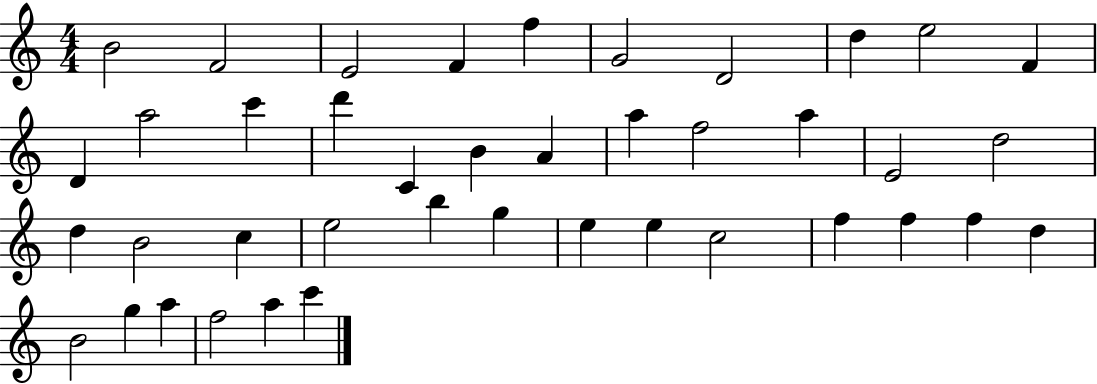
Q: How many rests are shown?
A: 0